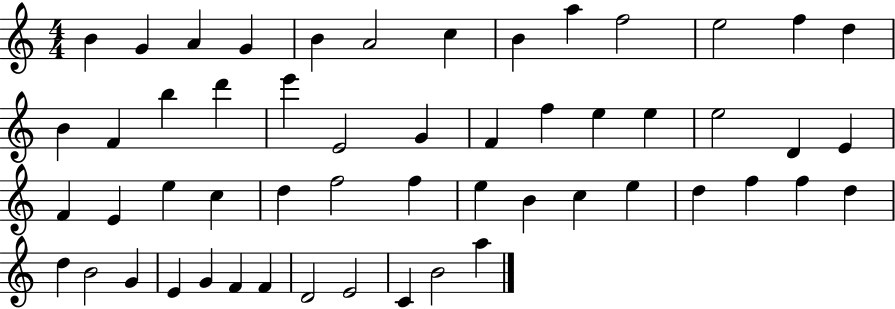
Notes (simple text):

B4/q G4/q A4/q G4/q B4/q A4/h C5/q B4/q A5/q F5/h E5/h F5/q D5/q B4/q F4/q B5/q D6/q E6/q E4/h G4/q F4/q F5/q E5/q E5/q E5/h D4/q E4/q F4/q E4/q E5/q C5/q D5/q F5/h F5/q E5/q B4/q C5/q E5/q D5/q F5/q F5/q D5/q D5/q B4/h G4/q E4/q G4/q F4/q F4/q D4/h E4/h C4/q B4/h A5/q